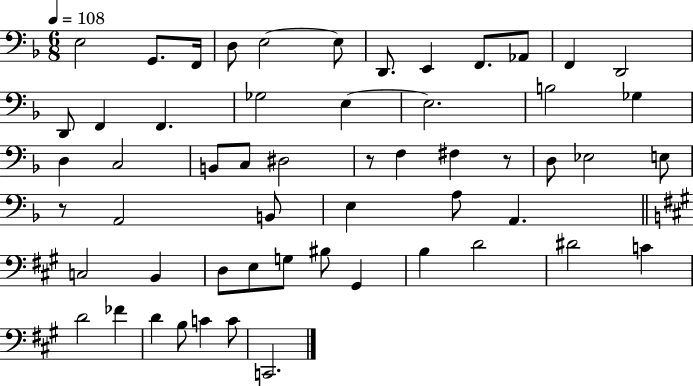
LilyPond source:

{
  \clef bass
  \numericTimeSignature
  \time 6/8
  \key f \major
  \tempo 4 = 108
  e2 g,8. f,16 | d8 e2~ e8 | d,8. e,4 f,8. aes,8 | f,4 d,2 | \break d,8 f,4 f,4. | ges2 e4~ | e2. | b2 ges4 | \break d4 c2 | b,8 c8 dis2 | r8 f4 fis4 r8 | d8 ees2 e8 | \break r8 a,2 b,8 | e4 a8 a,4. | \bar "||" \break \key a \major c2 b,4 | d8 e8 g8 bis8 gis,4 | b4 d'2 | dis'2 c'4 | \break d'2 fes'4 | d'4 b8 c'4 c'8 | c,2. | \bar "|."
}